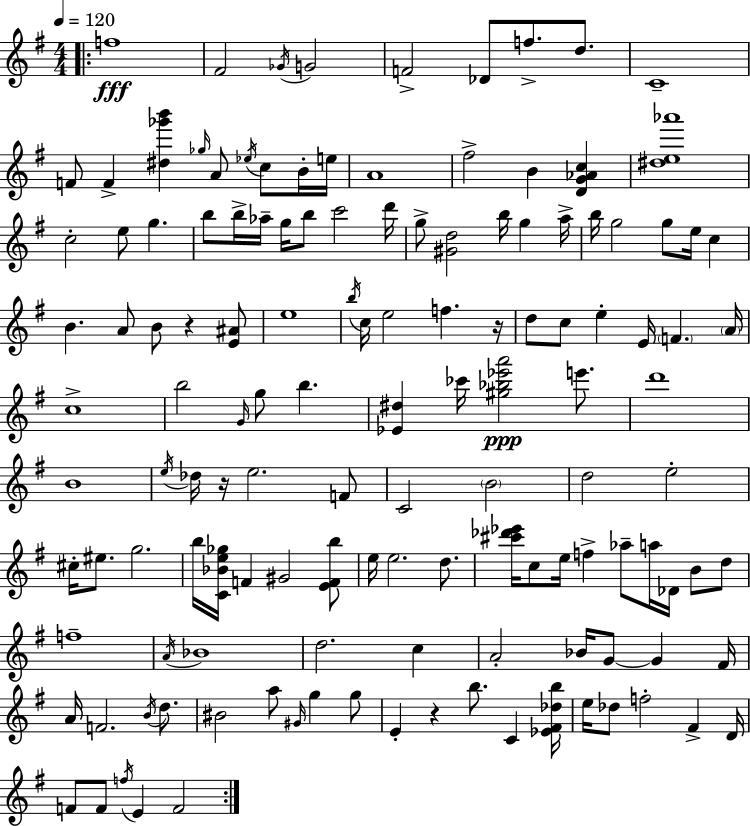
{
  \clef treble
  \numericTimeSignature
  \time 4/4
  \key g \major
  \tempo 4 = 120
  \repeat volta 2 { \bar ".|:" f''1\fff | fis'2 \acciaccatura { ges'16 } g'2 | f'2-> des'8 f''8.-> d''8. | c'1-- | \break f'8 f'4-> <dis'' ges''' b'''>4 \grace { ges''16 } a'8 \acciaccatura { ees''16 } c''8 b'16-. e''16 | a'1 | fis''2-> b'4 <d' g' aes' c''>4 | <dis'' e'' aes'''>1 | \break c''2-. e''8 g''4. | b''8 b''16-> aes''16-- g''16 b''8 c'''2 d'''16 | g''8-> <gis' d''>2 b''16 g''4 a''16-> | b''16 g''2 g''8 e''16 c''4 | \break b'4. a'8 b'8 r4 <e' ais'>8 | e''1 | \acciaccatura { b''16 } c''16 e''2 f''4. r16 | d''8 c''8 e''4-. e'16 \parenthesize f'4. \parenthesize a'16 | \break c''1-> | b''2 \grace { g'16 } g''8 b''4. | <ees' dis''>4 ces'''16 <gis'' bes'' ees''' a'''>2\ppp e'''8. | d'''1 | \break b'1 | \acciaccatura { e''16 } des''16 r16 e''2. f'8 | c'2 \parenthesize b'2 | d''2 e''2-. | \break cis''16-. eis''8. g''2. | b''16 <c' bes' e'' ges''>16 f'4 gis'2 <e' f' b''>8 | e''16 e''2. d''8. | <cis''' des''' ees'''>16 c''8 e''16 f''4-> aes''8-- a''16 des'16 b'8 d''8 | \break f''1-- | \acciaccatura { a'16 } bes'1 | d''2. c''4 | a'2-. bes'16 g'8~ g'4 fis'16 | \break a'16 f'2. \acciaccatura { b'16 } d''8. | bis'2 a''8 \grace { gis'16 } g''4 g''8 | e'4-. r4 b''8. c'4 <ees' fis' des'' b''>16 | e''16 des''8 f''2-. fis'4-> d'16 | \break f'8 f'8 \acciaccatura { f''16 } e'4 f'2 | }
}